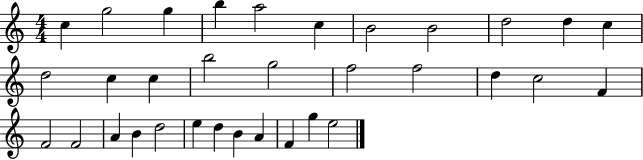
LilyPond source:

{
  \clef treble
  \numericTimeSignature
  \time 4/4
  \key c \major
  c''4 g''2 g''4 | b''4 a''2 c''4 | b'2 b'2 | d''2 d''4 c''4 | \break d''2 c''4 c''4 | b''2 g''2 | f''2 f''2 | d''4 c''2 f'4 | \break f'2 f'2 | a'4 b'4 d''2 | e''4 d''4 b'4 a'4 | f'4 g''4 e''2 | \break \bar "|."
}